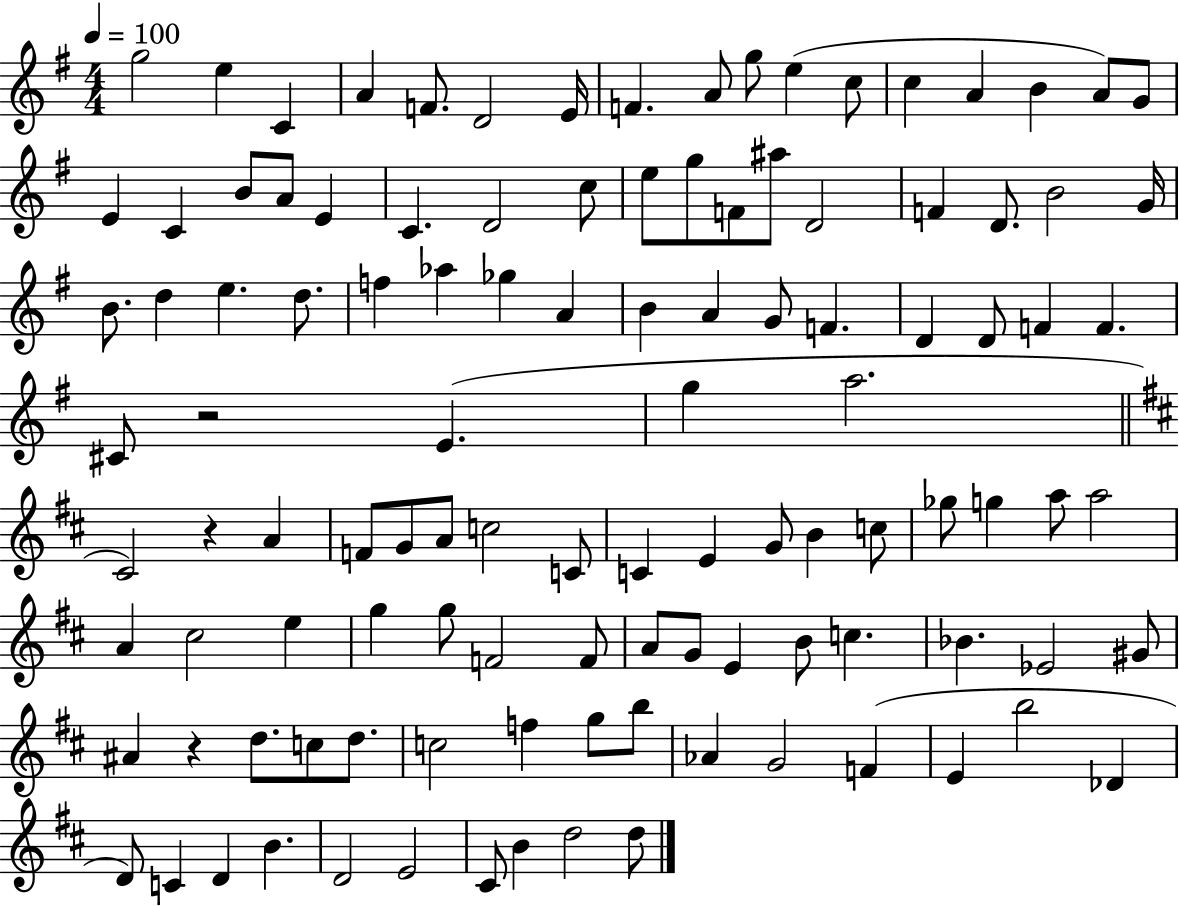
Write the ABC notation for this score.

X:1
T:
M:4/4
L:1/8
Q:1/4=100
K:G
g4 e2 C2 | A2 =F3/2 D4 E/2 | =F3 A g (e2 c | c2 A2 B2 A) G |
E2 C2 B A E2 | C3 D4 c | e g =F ^a D4 | =F2 D3/2 B4 G/2 |
B3/2 d2 e3 d3/2 | =f2 _a2 _g2 =A2 | B2 A2 G =F3 | D2 D =F2 =F3 |
^C z4 (E3 | g2 a6 ||
K:Bm
C4) z2 A2 | =F G A =c4 =C | =C2 E2 G B2 =c | _g =g2 a a4 |
A2 c4 e2 | g2 g =F4 =F | A G E2 B =c3 | _B3 _E4 ^G |
^A2 z2 d3/2 =c d3/2 | =c4 =f2 g b | _A2 G4 (=F2 | E2 b4 _D2 |
D) =C2 D2 B3 | D4 E4 | C B2 d4 d |]